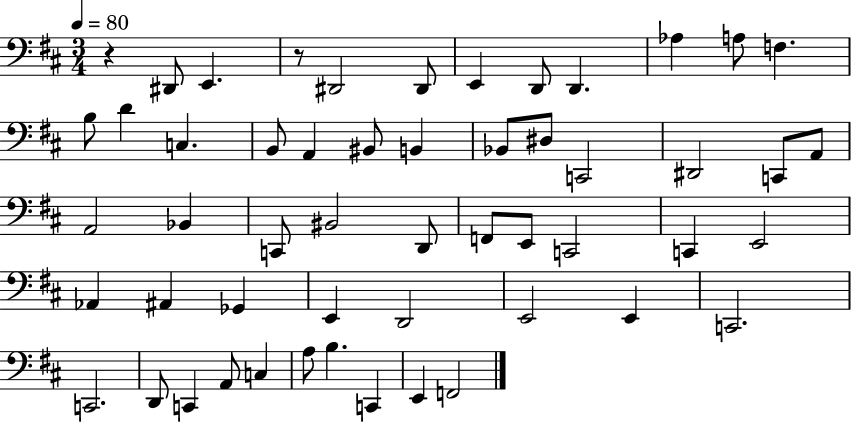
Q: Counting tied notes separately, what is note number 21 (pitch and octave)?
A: D#2